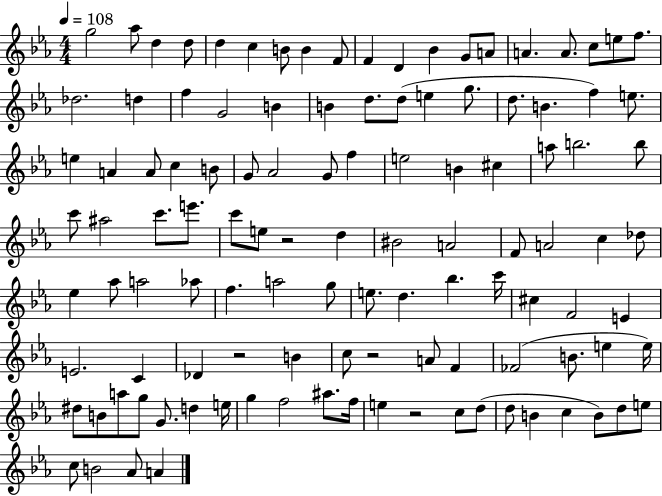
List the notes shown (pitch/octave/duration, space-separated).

G5/h Ab5/e D5/q D5/e D5/q C5/q B4/e B4/q F4/e F4/q D4/q Bb4/q G4/e A4/e A4/q. A4/e. C5/e E5/e F5/e. Db5/h. D5/q F5/q G4/h B4/q B4/q D5/e. D5/e E5/q G5/e. D5/e. B4/q. F5/q E5/e. E5/q A4/q A4/e C5/q B4/e G4/e Ab4/h G4/e F5/q E5/h B4/q C#5/q A5/e B5/h. B5/e C6/e A#5/h C6/e. E6/e. C6/e E5/e R/h D5/q B#4/h A4/h F4/e A4/h C5/q Db5/e Eb5/q Ab5/e A5/h Ab5/e F5/q. A5/h G5/e E5/e. D5/q. Bb5/q. C6/s C#5/q F4/h E4/q E4/h. C4/q Db4/q R/h B4/q C5/e R/h A4/e F4/q Fb4/h B4/e. E5/q E5/s D#5/e B4/e A5/e G5/e G4/e. D5/q E5/s G5/q F5/h A#5/e. F5/s E5/q R/h C5/e D5/e D5/e B4/q C5/q B4/e D5/e E5/e C5/e B4/h Ab4/e A4/q